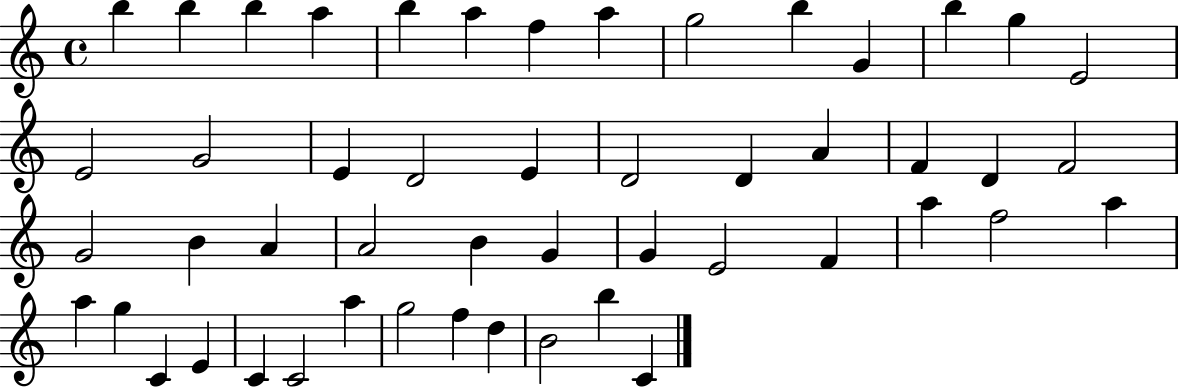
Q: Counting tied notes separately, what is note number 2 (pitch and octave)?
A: B5